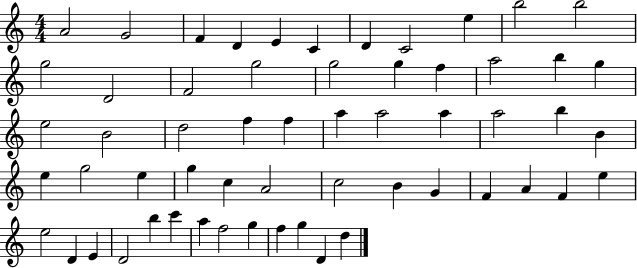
X:1
T:
M:4/4
L:1/8
K:C
A4 G4 | F2 D2 E2 C2 | D2 C4 e2 | b4 b4 |
g4 D4 | F4 g4 | g4 g2 f2 | a4 b2 g2 |
e4 B4 | d4 f2 f2 | a2 a4 a2 | a4 b2 B2 |
e2 g4 e2 | g2 c2 A4 | c4 B2 G2 | F2 A2 F2 e2 |
e4 D2 E2 | D4 b2 c'2 | a2 f4 g2 | f2 g2 D2 d2 |]